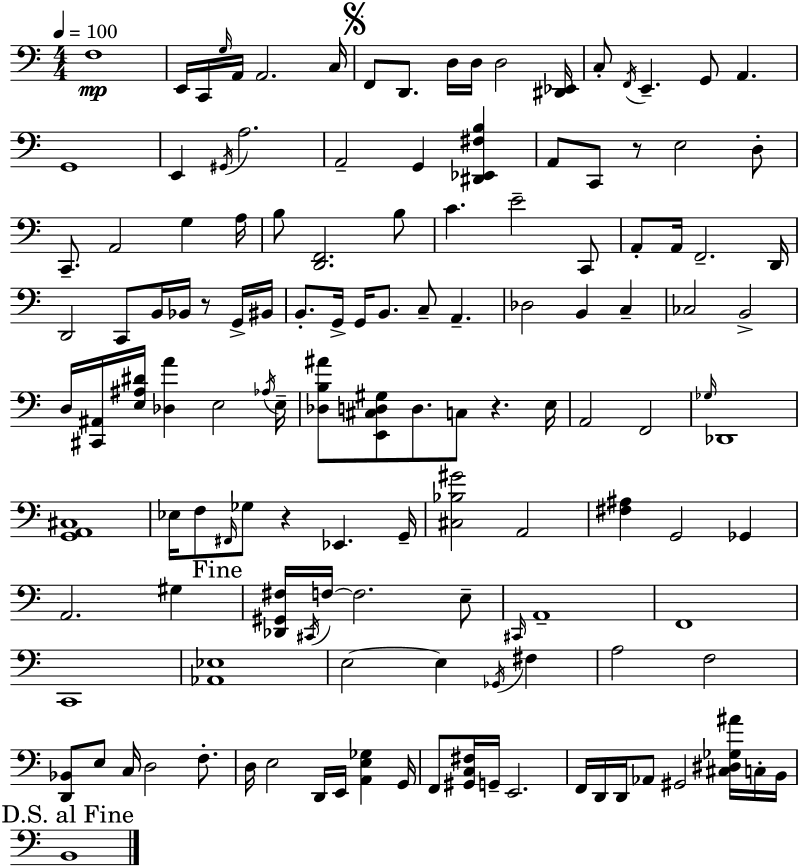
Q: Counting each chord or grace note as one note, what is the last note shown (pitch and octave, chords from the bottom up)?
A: B2